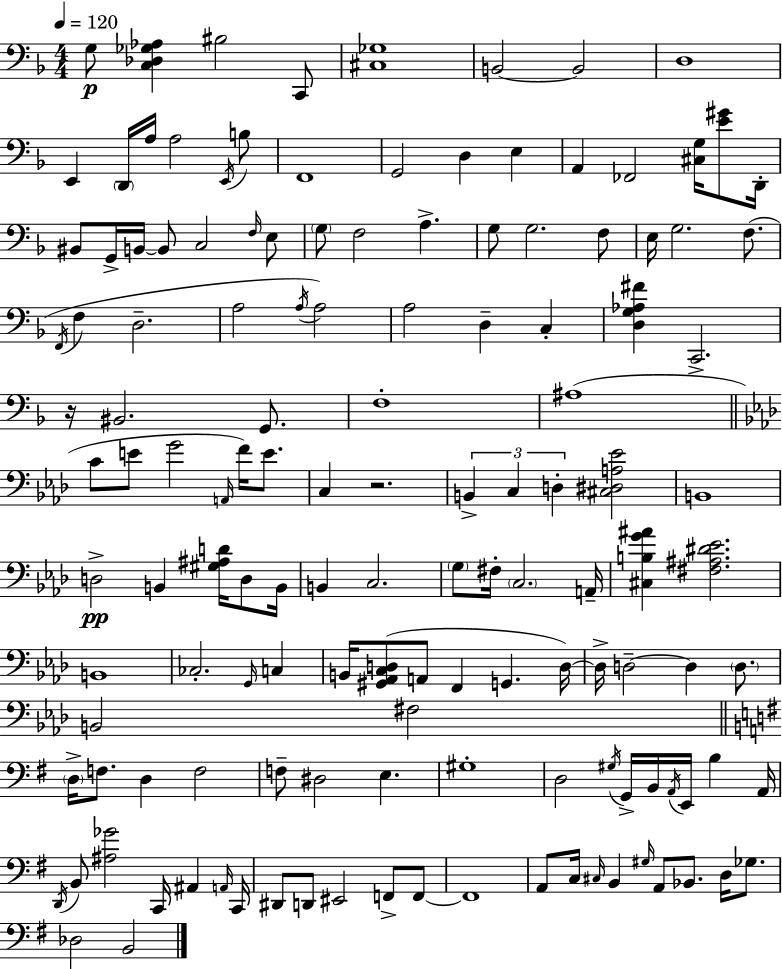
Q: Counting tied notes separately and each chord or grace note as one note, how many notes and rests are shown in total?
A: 137